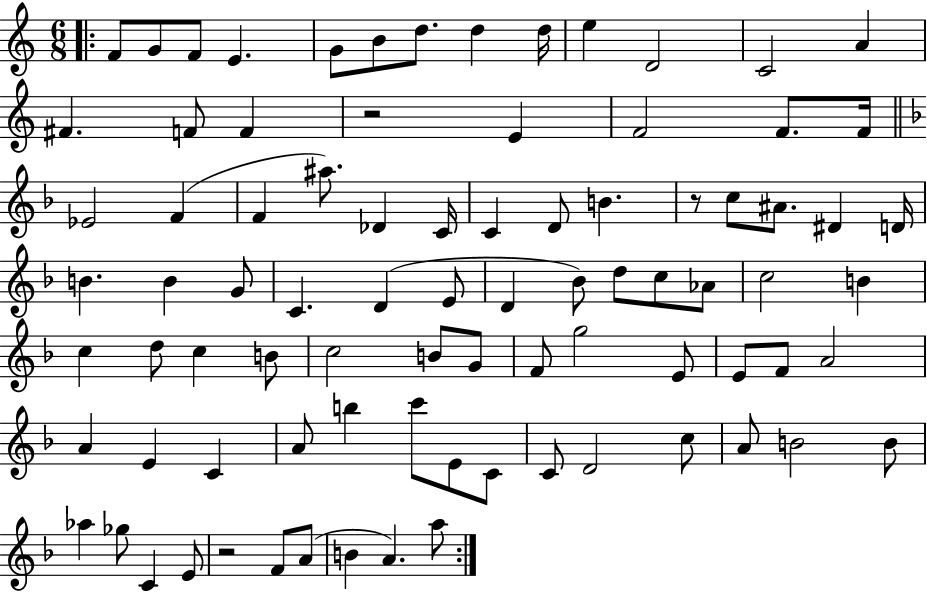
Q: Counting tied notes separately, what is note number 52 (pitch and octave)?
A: B4